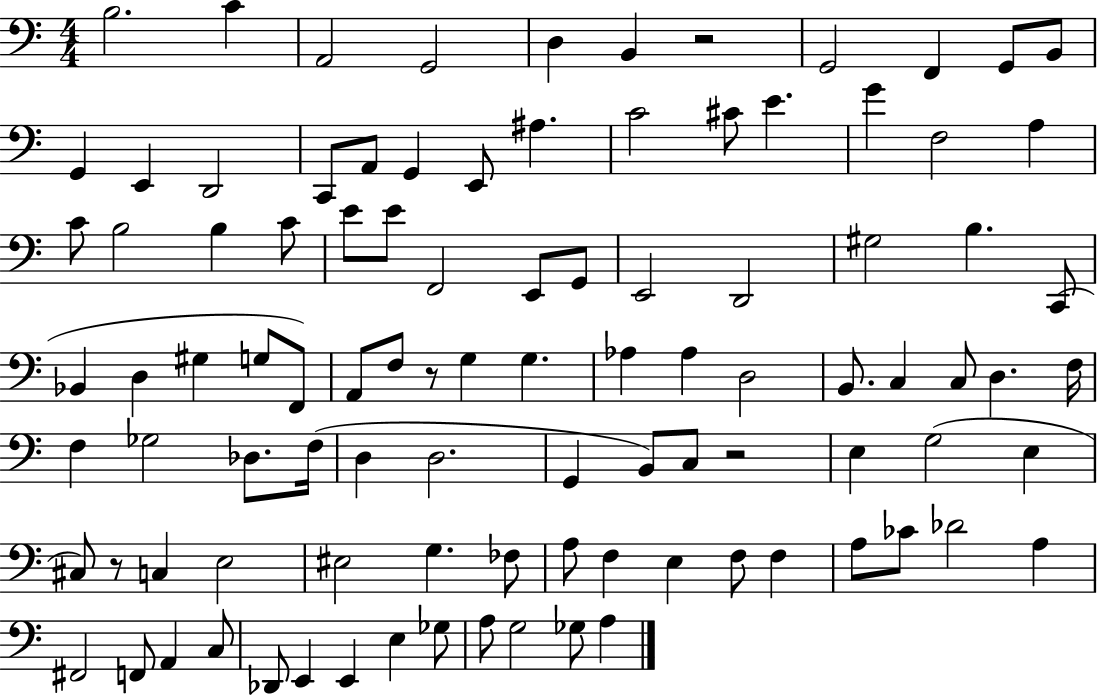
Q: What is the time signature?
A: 4/4